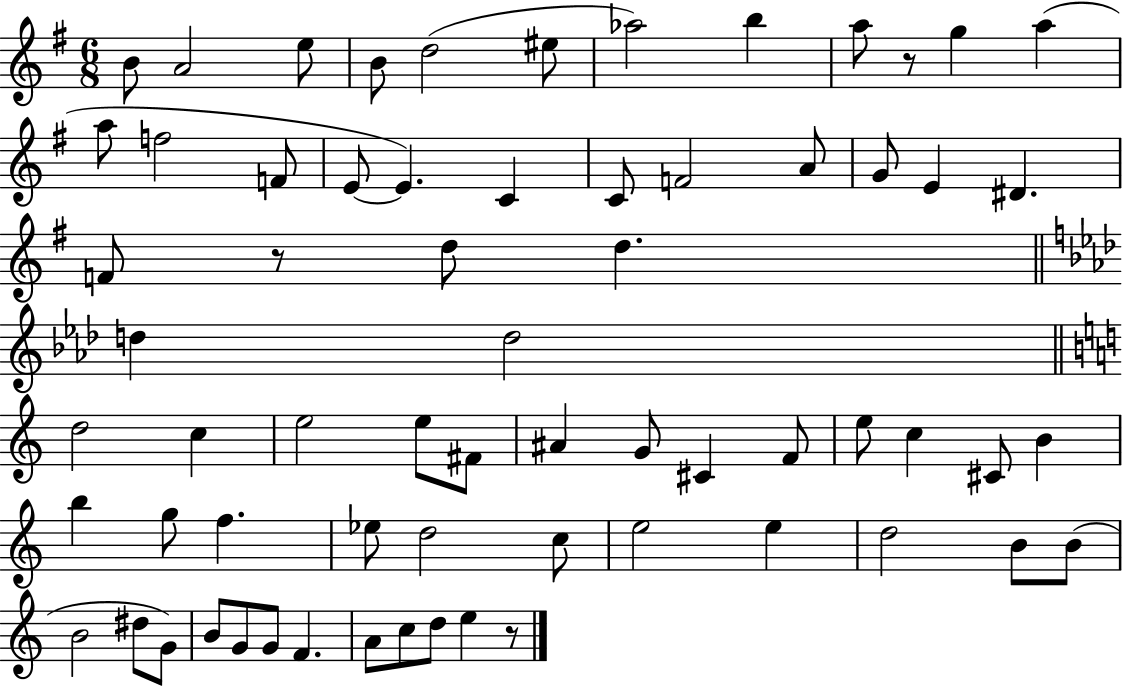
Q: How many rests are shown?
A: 3